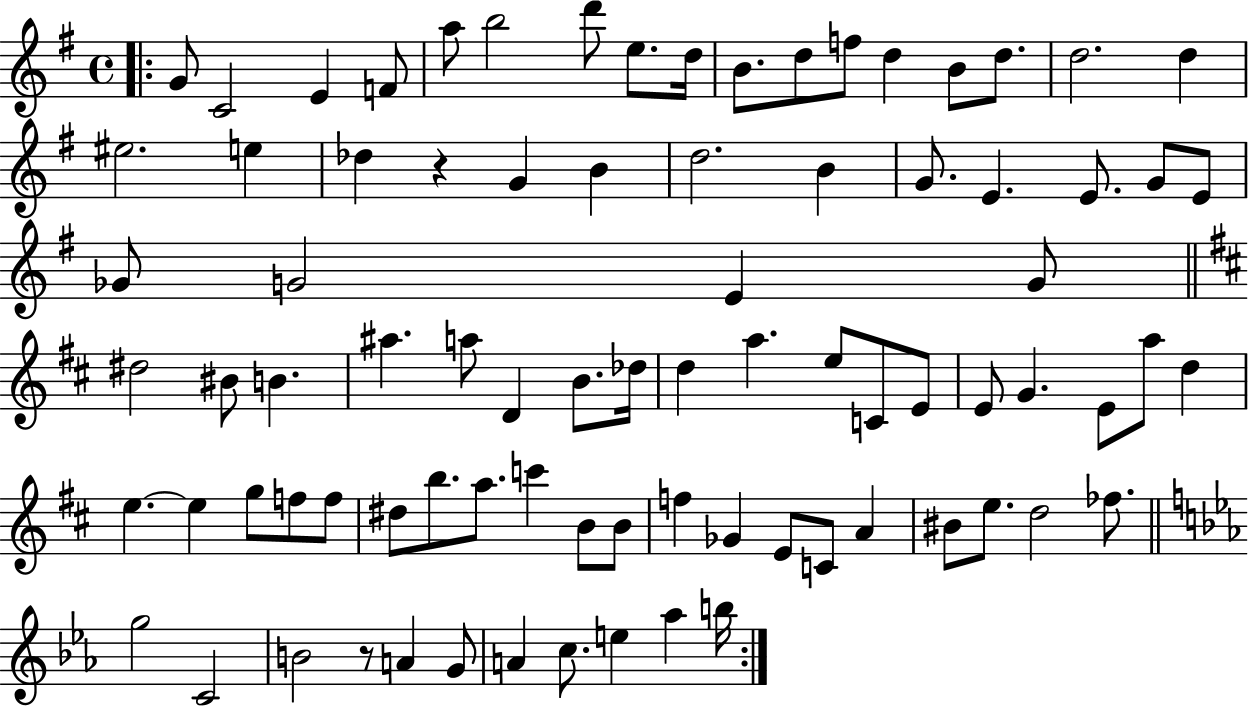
G4/e C4/h E4/q F4/e A5/e B5/h D6/e E5/e. D5/s B4/e. D5/e F5/e D5/q B4/e D5/e. D5/h. D5/q E#5/h. E5/q Db5/q R/q G4/q B4/q D5/h. B4/q G4/e. E4/q. E4/e. G4/e E4/e Gb4/e G4/h E4/q G4/e D#5/h B#4/e B4/q. A#5/q. A5/e D4/q B4/e. Db5/s D5/q A5/q. E5/e C4/e E4/e E4/e G4/q. E4/e A5/e D5/q E5/q. E5/q G5/e F5/e F5/e D#5/e B5/e. A5/e. C6/q B4/e B4/e F5/q Gb4/q E4/e C4/e A4/q B#4/e E5/e. D5/h Fb5/e. G5/h C4/h B4/h R/e A4/q G4/e A4/q C5/e. E5/q Ab5/q B5/s